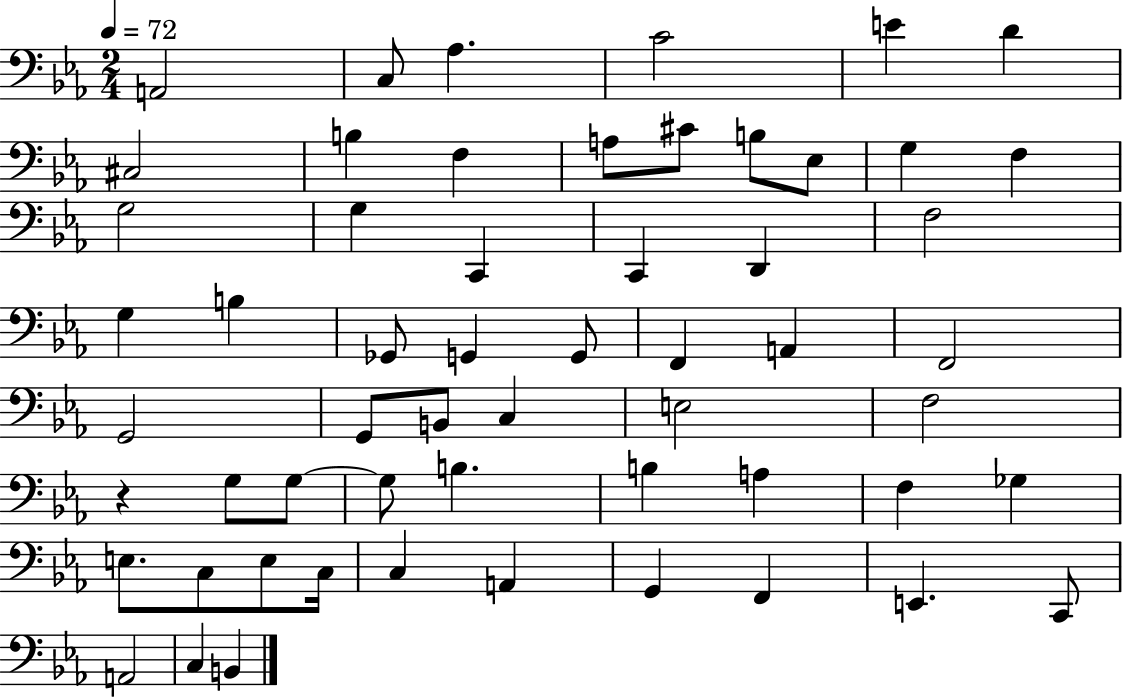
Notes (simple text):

A2/h C3/e Ab3/q. C4/h E4/q D4/q C#3/h B3/q F3/q A3/e C#4/e B3/e Eb3/e G3/q F3/q G3/h G3/q C2/q C2/q D2/q F3/h G3/q B3/q Gb2/e G2/q G2/e F2/q A2/q F2/h G2/h G2/e B2/e C3/q E3/h F3/h R/q G3/e G3/e G3/e B3/q. B3/q A3/q F3/q Gb3/q E3/e. C3/e E3/e C3/s C3/q A2/q G2/q F2/q E2/q. C2/e A2/h C3/q B2/q